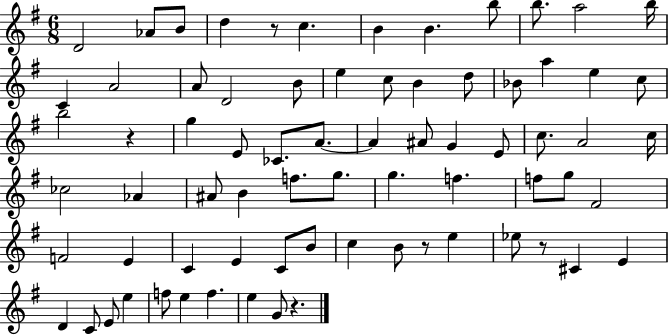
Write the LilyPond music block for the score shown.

{
  \clef treble
  \numericTimeSignature
  \time 6/8
  \key g \major
  d'2 aes'8 b'8 | d''4 r8 c''4. | b'4 b'4. b''8 | b''8. a''2 b''16 | \break c'4 a'2 | a'8 d'2 b'8 | e''4 c''8 b'4 d''8 | bes'8 a''4 e''4 c''8 | \break b''2 r4 | g''4 e'8 ces'8. a'8.~ | a'4 ais'8 g'4 e'8 | c''8. a'2 c''16 | \break ces''2 aes'4 | ais'8 b'4 f''8. g''8. | g''4. f''4. | f''8 g''8 fis'2 | \break f'2 e'4 | c'4 e'4 c'8 b'8 | c''4 b'8 r8 e''4 | ees''8 r8 cis'4 e'4 | \break d'4 c'8 e'8 e''4 | f''8 e''4 f''4. | e''4 g'8 r4. | \bar "|."
}